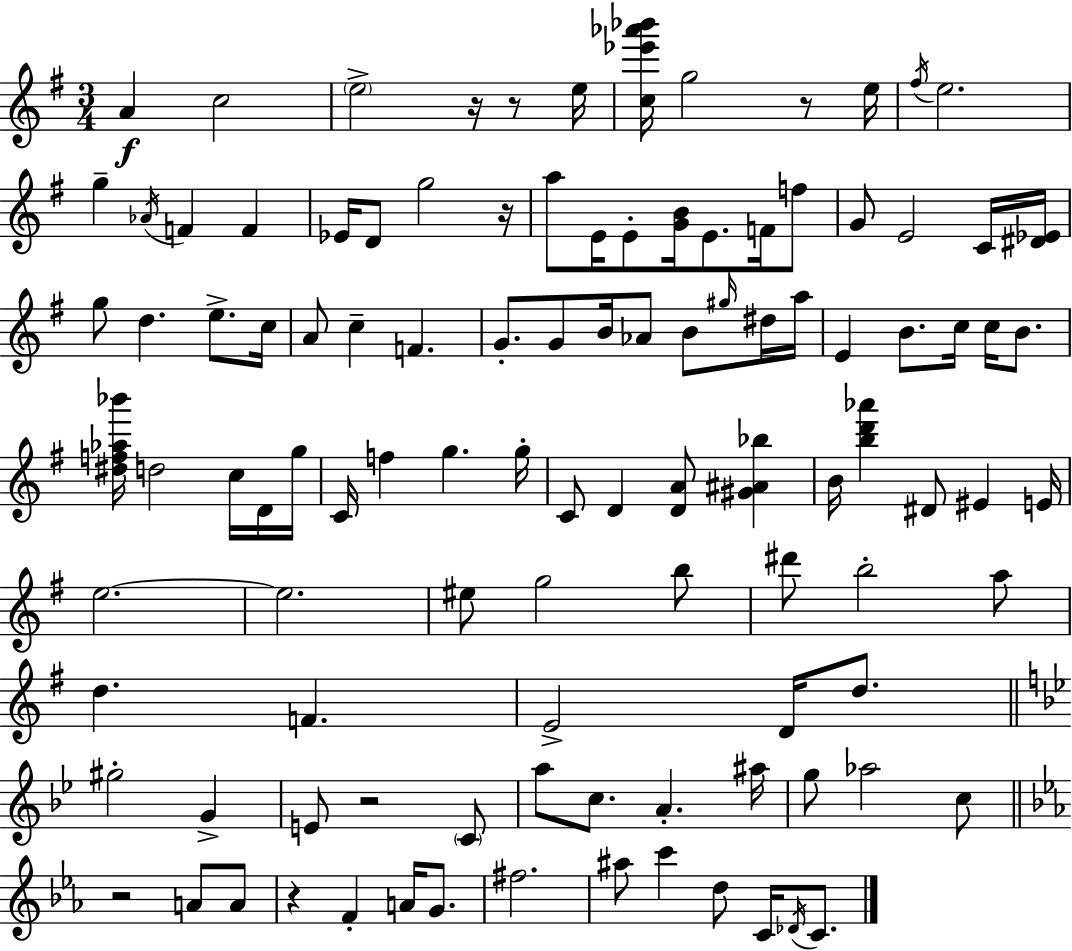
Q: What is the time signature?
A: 3/4